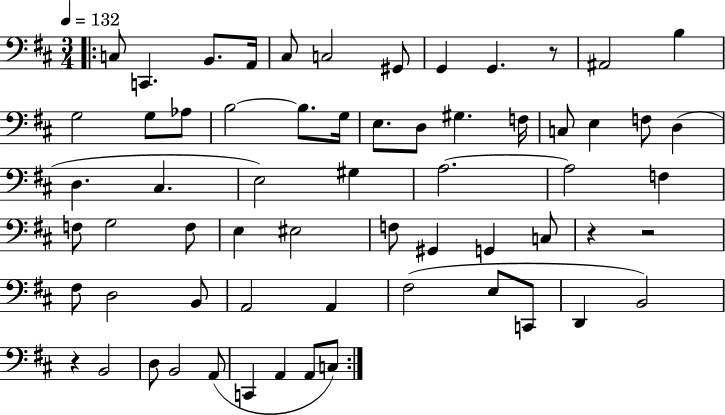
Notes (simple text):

C3/e C2/q. B2/e. A2/s C#3/e C3/h G#2/e G2/q G2/q. R/e A#2/h B3/q G3/h G3/e Ab3/e B3/h B3/e. G3/s E3/e. D3/e G#3/q. F3/s C3/e E3/q F3/e D3/q D3/q. C#3/q. E3/h G#3/q A3/h. A3/h F3/q F3/e G3/h F3/e E3/q E#3/h F3/e G#2/q G2/q C3/e R/q R/h F#3/e D3/h B2/e A2/h A2/q F#3/h E3/e C2/e D2/q B2/h R/q B2/h D3/e B2/h A2/e C2/q A2/q A2/e C3/e